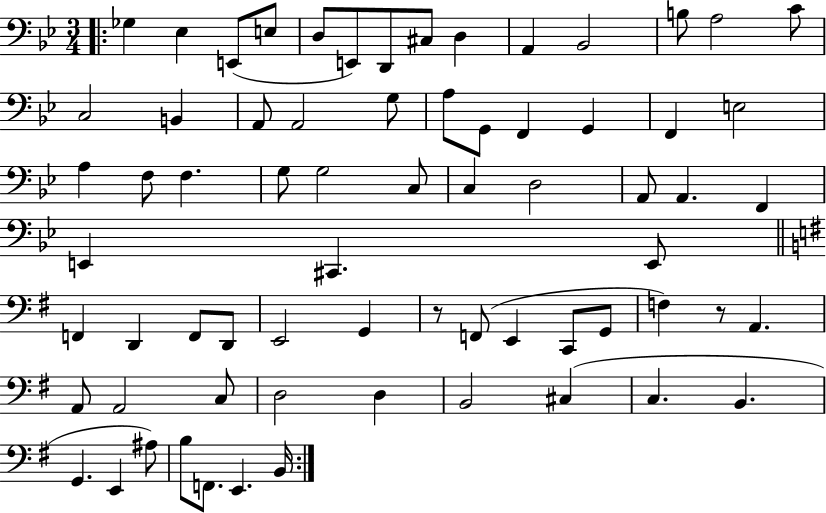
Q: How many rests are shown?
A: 2